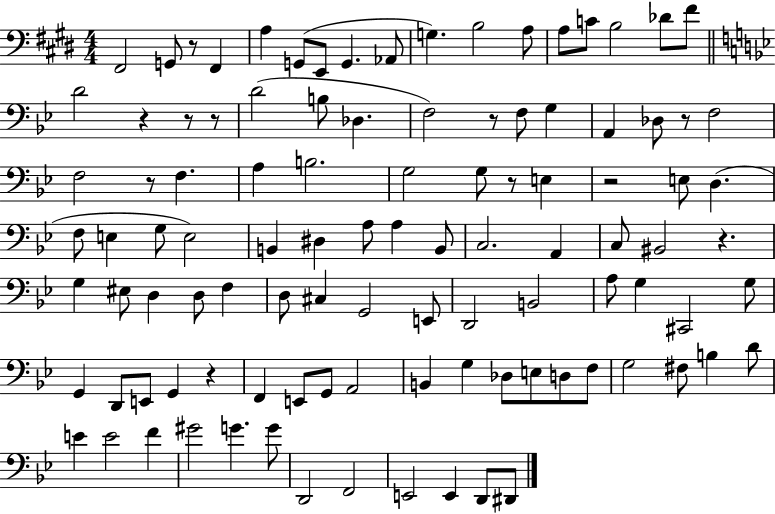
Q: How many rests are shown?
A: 11